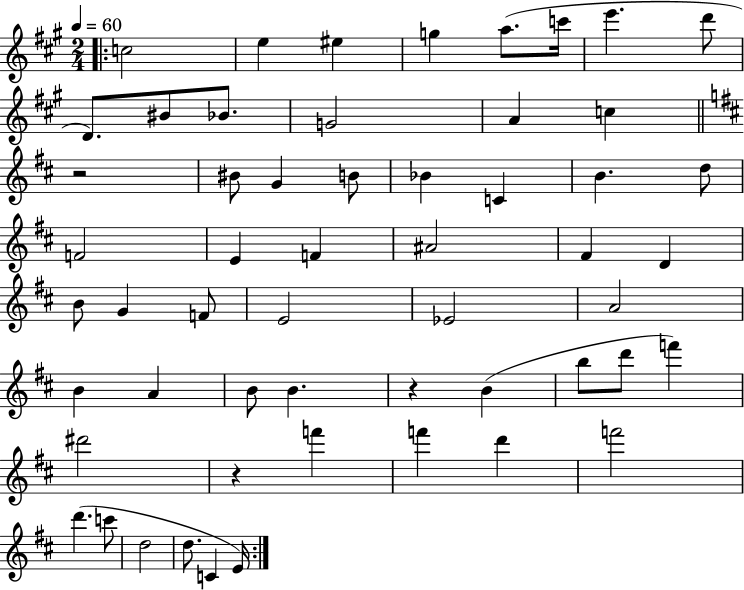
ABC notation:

X:1
T:
M:2/4
L:1/8
Q:1/4=60
K:A
|: =c4 | e2 ^e2 | =g2 (a3/2 =c'/2 | e'3 d' |
D3/2) ^B _B3/2 | =G4 | A2 =c2 ||
K:D
z4 | ^B G2 =B | _B2 =C2 | B3 d |
=F4 | E2 =F2 | ^A4 | F2 D2 |
B G2 =F | E4 | _E4 | A4 |
B2 A2 | B B3 | z2 (B2 | b d' =f'2) |
^d'4 | z2 =f'2 | =f'2 d'2 | =f'4 |
(d'3 =c' | d4 | d3/2 =C2 E/2) :|